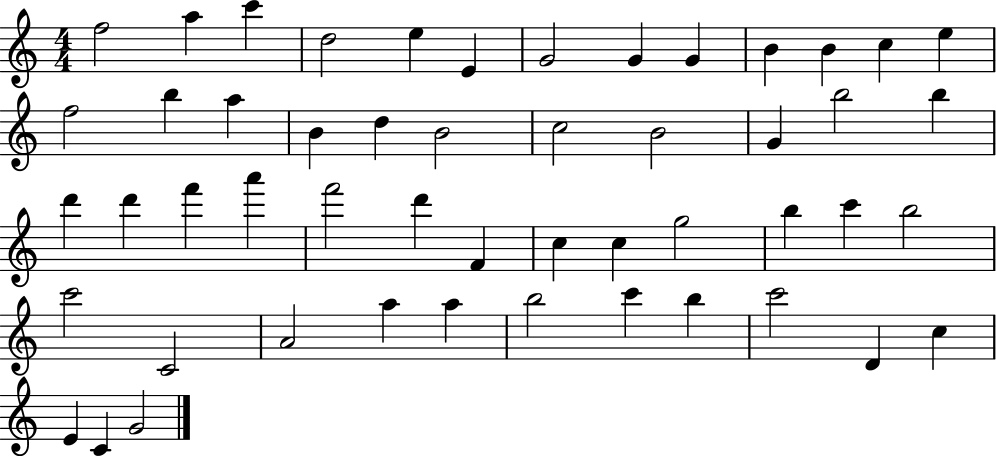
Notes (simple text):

F5/h A5/q C6/q D5/h E5/q E4/q G4/h G4/q G4/q B4/q B4/q C5/q E5/q F5/h B5/q A5/q B4/q D5/q B4/h C5/h B4/h G4/q B5/h B5/q D6/q D6/q F6/q A6/q F6/h D6/q F4/q C5/q C5/q G5/h B5/q C6/q B5/h C6/h C4/h A4/h A5/q A5/q B5/h C6/q B5/q C6/h D4/q C5/q E4/q C4/q G4/h